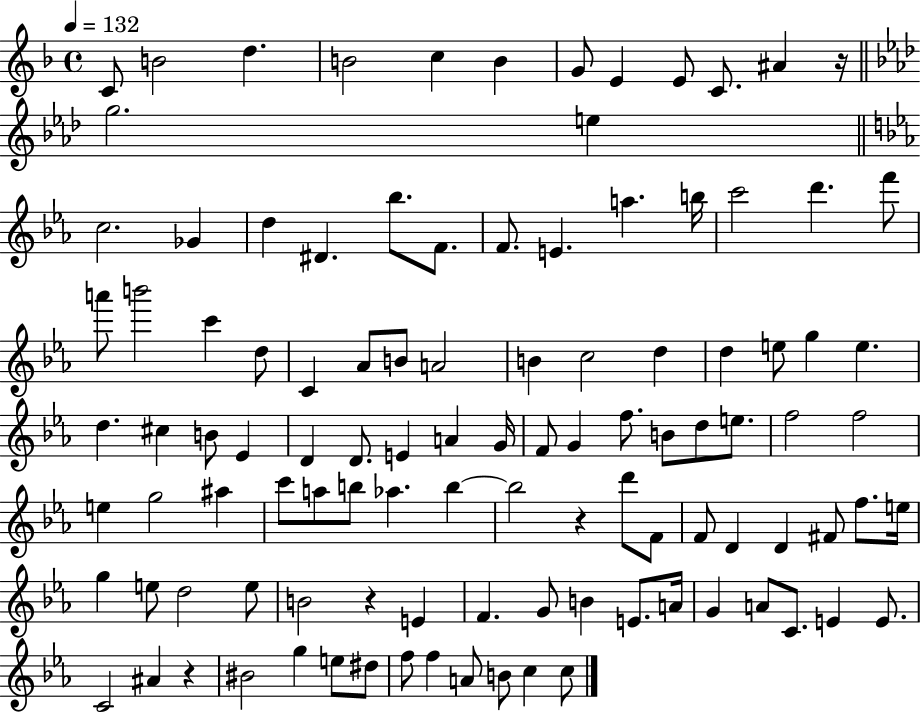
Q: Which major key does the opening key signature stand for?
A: F major